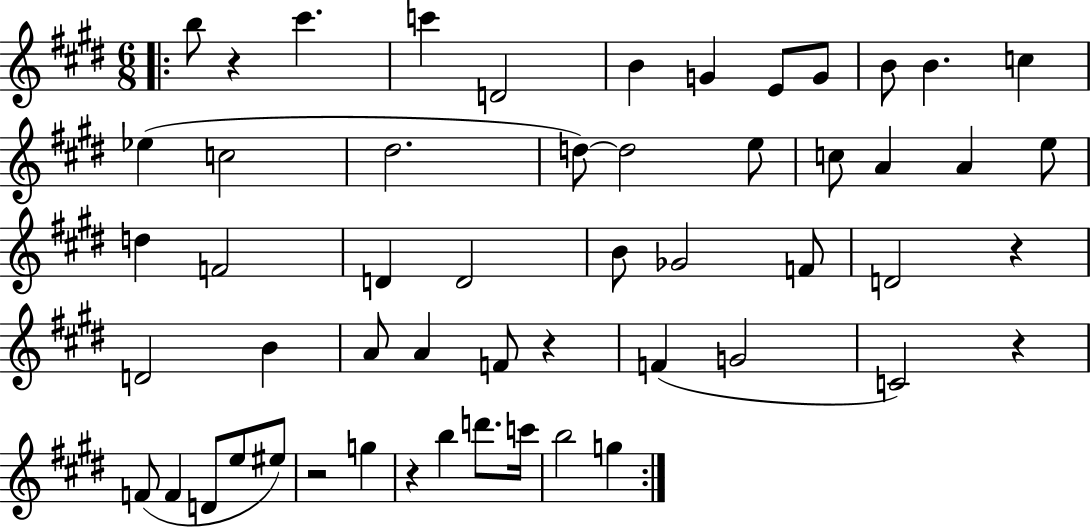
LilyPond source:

{
  \clef treble
  \numericTimeSignature
  \time 6/8
  \key e \major
  \repeat volta 2 { \bar ".|:" b''8 r4 cis'''4. | c'''4 d'2 | b'4 g'4 e'8 g'8 | b'8 b'4. c''4 | \break ees''4( c''2 | dis''2. | d''8~) d''2 e''8 | c''8 a'4 a'4 e''8 | \break d''4 f'2 | d'4 d'2 | b'8 ges'2 f'8 | d'2 r4 | \break d'2 b'4 | a'8 a'4 f'8 r4 | f'4( g'2 | c'2) r4 | \break f'8( f'4 d'8 e''8 eis''8) | r2 g''4 | r4 b''4 d'''8. c'''16 | b''2 g''4 | \break }
}